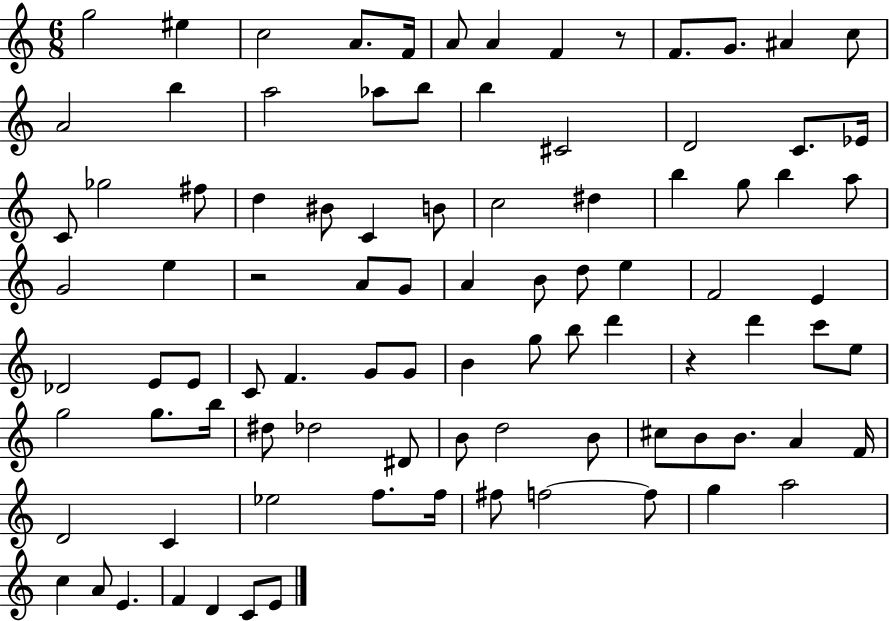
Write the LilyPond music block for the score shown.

{
  \clef treble
  \numericTimeSignature
  \time 6/8
  \key c \major
  g''2 eis''4 | c''2 a'8. f'16 | a'8 a'4 f'4 r8 | f'8. g'8. ais'4 c''8 | \break a'2 b''4 | a''2 aes''8 b''8 | b''4 cis'2 | d'2 c'8. ees'16 | \break c'8 ges''2 fis''8 | d''4 bis'8 c'4 b'8 | c''2 dis''4 | b''4 g''8 b''4 a''8 | \break g'2 e''4 | r2 a'8 g'8 | a'4 b'8 d''8 e''4 | f'2 e'4 | \break des'2 e'8 e'8 | c'8 f'4. g'8 g'8 | b'4 g''8 b''8 d'''4 | r4 d'''4 c'''8 e''8 | \break g''2 g''8. b''16 | dis''8 des''2 dis'8 | b'8 d''2 b'8 | cis''8 b'8 b'8. a'4 f'16 | \break d'2 c'4 | ees''2 f''8. f''16 | fis''8 f''2~ f''8 | g''4 a''2 | \break c''4 a'8 e'4. | f'4 d'4 c'8 e'8 | \bar "|."
}